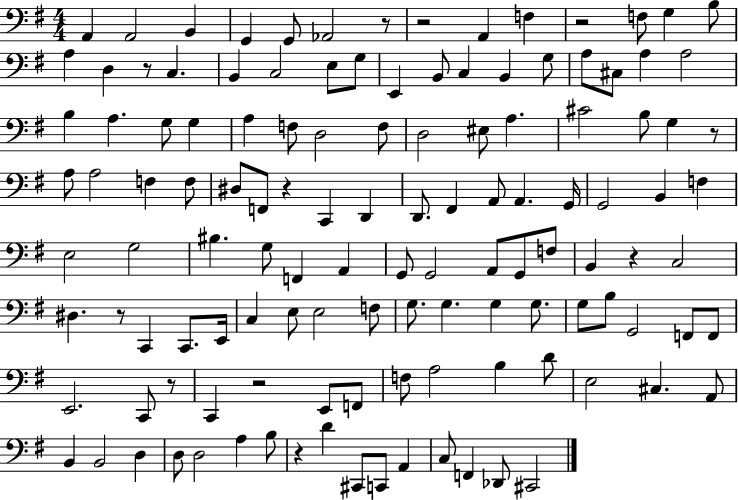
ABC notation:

X:1
T:
M:4/4
L:1/8
K:G clef=bass
A,,2 A,,4 B,,2 | G,,2 G,, _A,,4 z | z4 A,,2 =F,2 | z4 =F, G,2 B, |
A,2 D,2 z C,3 | B,,2 C,4 E, G, | E,,2 B,, C,2 B,,2 G, | A, ^C, A,2 A,4 |
B,2 A,3 G, G,2 | A,2 =F, D,4 =F, | D,4 ^E, A,3 | ^C4 B, G,2 z |
A, A,4 =F,2 =F, | ^D, =F,, z2 C,,2 =D,,2 | D,,3/2 F,,2 A,, A,,3 G,,/2 | G,,4 B,,2 =F,2 |
E,4 G,4 | ^B,3 G, =F,,2 A,,2 | G,, G,,4 A,, G,, =F, | B,,2 z2 C,4 |
^D,3 z C,,2 C,,3/2 E,,/2 | C,2 E, E,4 =F, | G,3/2 G,3 G,2 G,3/2 | G, B, G,,4 =F,, =F,, |
E,,6 C,, z | C,,2 z4 E,, =F,, | =F, A,4 B,2 D | E,4 ^C,3 A,, |
B,,2 B,,4 D,2 | D, D,4 A,2 B, | z2 D2 ^C,, =C,, A,,2 | C, =F,,2 _D,, ^C,,4 |]